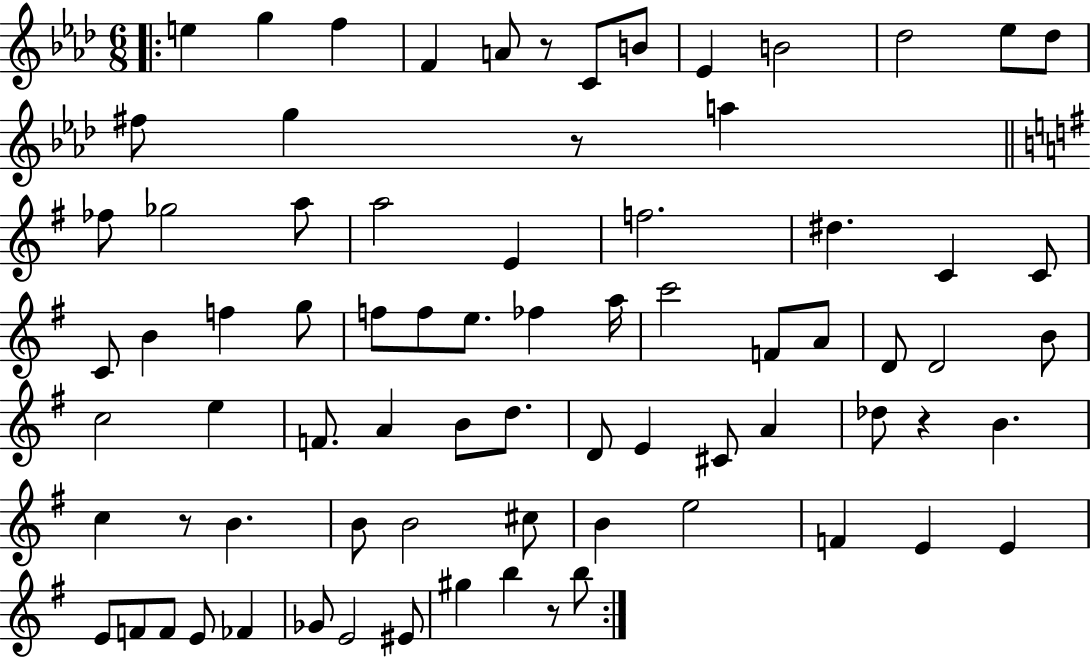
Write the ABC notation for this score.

X:1
T:
M:6/8
L:1/8
K:Ab
|: =e2 g2 f2 | F2 =A z C =B | E2 =B4 | d4 e d |
^f g2 z =a2 ||
K:G
_f _g4 a | a4 E2 | =f6 | ^d3 C2 C |
C B2 =f2 g | =f =f e3/2 _f2 a/2 | c'4 =F A | D D4 B |
c4 e2 | =F3/2 A2 B d3/2 | D E2 ^C A2 | _d z2 B3 |
c2 z B3 | B B4 ^c | B2 e4 | =F2 E2 E2 |
E =F =F E _F2 | _G E4 ^E | ^g2 b2 z b :|